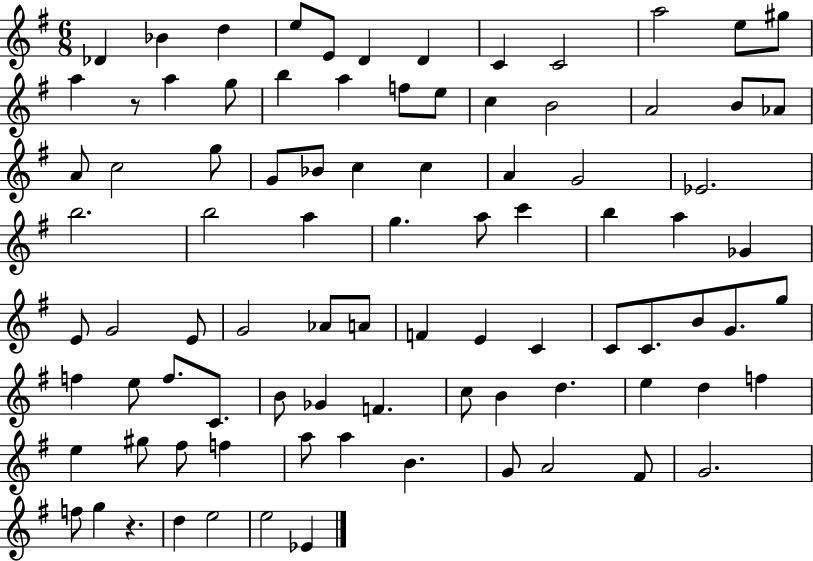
{
  \clef treble
  \numericTimeSignature
  \time 6/8
  \key g \major
  des'4 bes'4 d''4 | e''8 e'8 d'4 d'4 | c'4 c'2 | a''2 e''8 gis''8 | \break a''4 r8 a''4 g''8 | b''4 a''4 f''8 e''8 | c''4 b'2 | a'2 b'8 aes'8 | \break a'8 c''2 g''8 | g'8 bes'8 c''4 c''4 | a'4 g'2 | ees'2. | \break b''2. | b''2 a''4 | g''4. a''8 c'''4 | b''4 a''4 ges'4 | \break e'8 g'2 e'8 | g'2 aes'8 a'8 | f'4 e'4 c'4 | c'8 c'8. b'8 g'8. g''8 | \break f''4 e''8 f''8. c'8. | b'8 ges'4 f'4. | c''8 b'4 d''4. | e''4 d''4 f''4 | \break e''4 gis''8 fis''8 f''4 | a''8 a''4 b'4. | g'8 a'2 fis'8 | g'2. | \break f''8 g''4 r4. | d''4 e''2 | e''2 ees'4 | \bar "|."
}